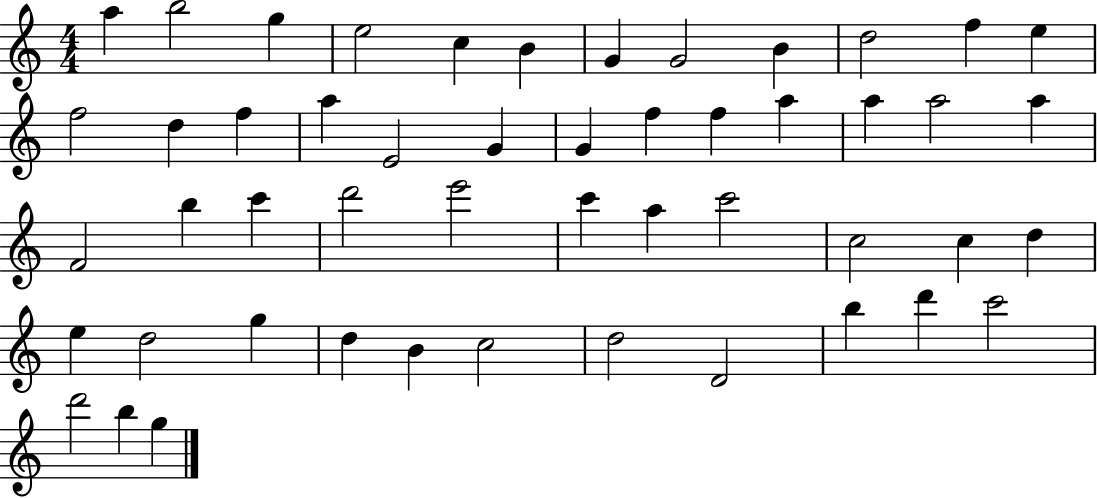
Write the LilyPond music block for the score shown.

{
  \clef treble
  \numericTimeSignature
  \time 4/4
  \key c \major
  a''4 b''2 g''4 | e''2 c''4 b'4 | g'4 g'2 b'4 | d''2 f''4 e''4 | \break f''2 d''4 f''4 | a''4 e'2 g'4 | g'4 f''4 f''4 a''4 | a''4 a''2 a''4 | \break f'2 b''4 c'''4 | d'''2 e'''2 | c'''4 a''4 c'''2 | c''2 c''4 d''4 | \break e''4 d''2 g''4 | d''4 b'4 c''2 | d''2 d'2 | b''4 d'''4 c'''2 | \break d'''2 b''4 g''4 | \bar "|."
}